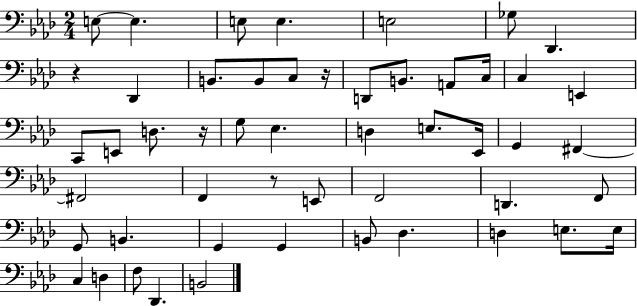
E3/e E3/q. E3/e E3/q. E3/h Gb3/e Db2/q. R/q Db2/q B2/e. B2/e C3/e R/s D2/e B2/e. A2/e C3/s C3/q E2/q C2/e E2/e D3/e. R/s G3/e Eb3/q. D3/q E3/e. Eb2/s G2/q F#2/q F#2/h F2/q R/e E2/e F2/h D2/q. F2/e G2/e B2/q. G2/q G2/q B2/e Db3/q. D3/q E3/e. E3/s C3/q D3/q F3/e Db2/q. B2/h